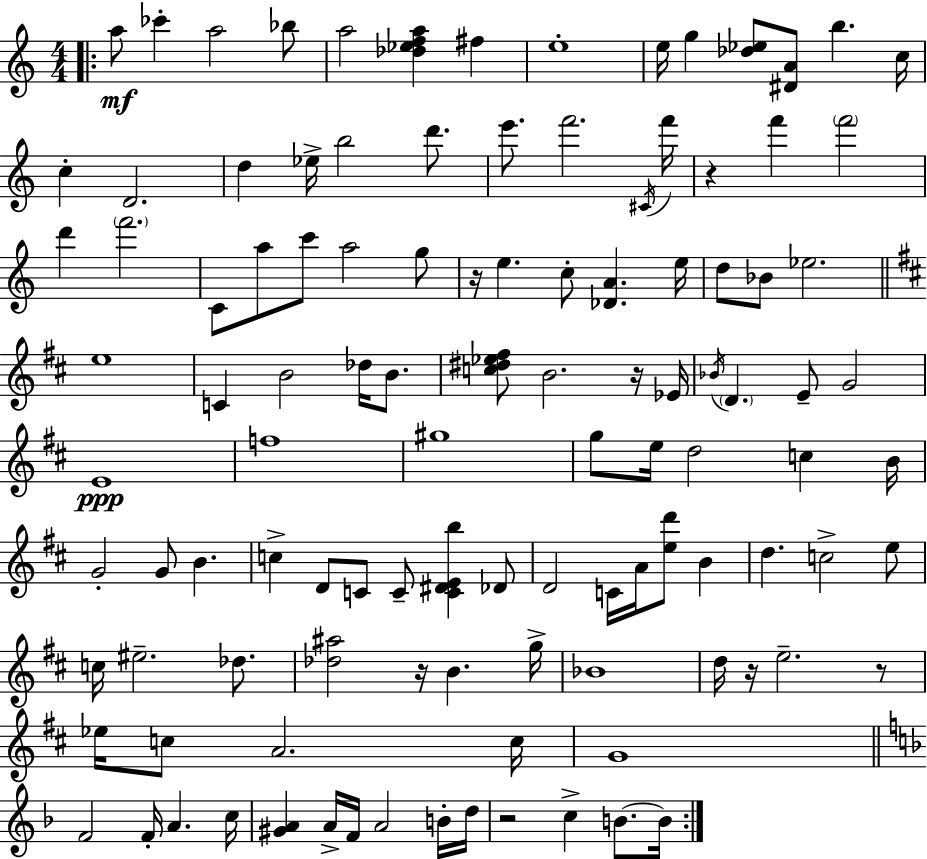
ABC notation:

X:1
T:
M:4/4
L:1/8
K:C
|: !mf!a ._c'2 a4 _b | a4 [_d_efa]2 ^f2 | .e8 | e/2 g2 [_d_e] [^DA] b3 c/2 |
.c2 D6 | d2 !accent!_e/2 b4 d'3/2 | e'3/2 f'6 {/^C/2} f'/2 | z2 f'2 f'4 |
d'2 f'6 | C a c' a4 g | z/2 e3 .c [_DA]3 e/2 | d _B _e6 ||
K:Bm
e8 | =C2 B4 _d/2 B3/2 | [=c^d_ef] B6 z/2 _E/2 | {/_B/2} D3 !tenuto!E G4 |
!ppp!E8 | =f8 | ^g8 | g e/2 d4 =c2 B/2 |
.G4 G B3 | !accent!=c2 D =C !tenuto!=C [=C^DEb]2 _D | D4 =C/2 A/2 [ed'] B2 | d3 !accent!=c4 e |
=c/2 !tenuto!^e6 _d3/2 | [_d^a]4 z/2 B3 !accent!g/2 | _B8 | d/2 z/2 !tenuto!e6 z |
_e/2 =c A6 =c/2 | G8 ||
K:F
F4 .F/2 A3 c/2 | [^GA]2 !accent!A/2 F/2 A4 .=B/2 d/2 | z4 !accent!c2 =B3/2- =B/2 :|